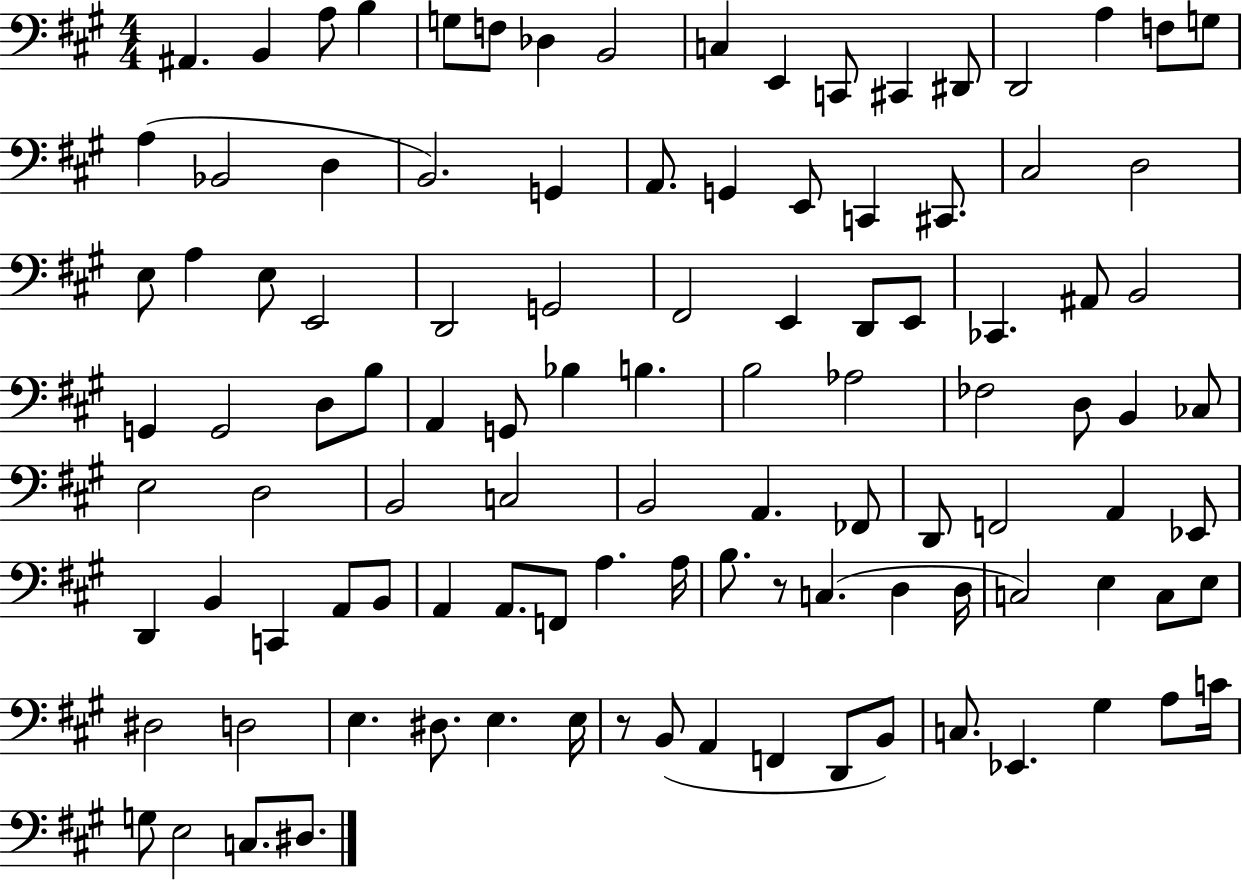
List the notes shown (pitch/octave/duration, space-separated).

A#2/q. B2/q A3/e B3/q G3/e F3/e Db3/q B2/h C3/q E2/q C2/e C#2/q D#2/e D2/h A3/q F3/e G3/e A3/q Bb2/h D3/q B2/h. G2/q A2/e. G2/q E2/e C2/q C#2/e. C#3/h D3/h E3/e A3/q E3/e E2/h D2/h G2/h F#2/h E2/q D2/e E2/e Cb2/q. A#2/e B2/h G2/q G2/h D3/e B3/e A2/q G2/e Bb3/q B3/q. B3/h Ab3/h Fb3/h D3/e B2/q Cb3/e E3/h D3/h B2/h C3/h B2/h A2/q. Fb2/e D2/e F2/h A2/q Eb2/e D2/q B2/q C2/q A2/e B2/e A2/q A2/e. F2/e A3/q. A3/s B3/e. R/e C3/q. D3/q D3/s C3/h E3/q C3/e E3/e D#3/h D3/h E3/q. D#3/e. E3/q. E3/s R/e B2/e A2/q F2/q D2/e B2/e C3/e. Eb2/q. G#3/q A3/e C4/s G3/e E3/h C3/e. D#3/e.